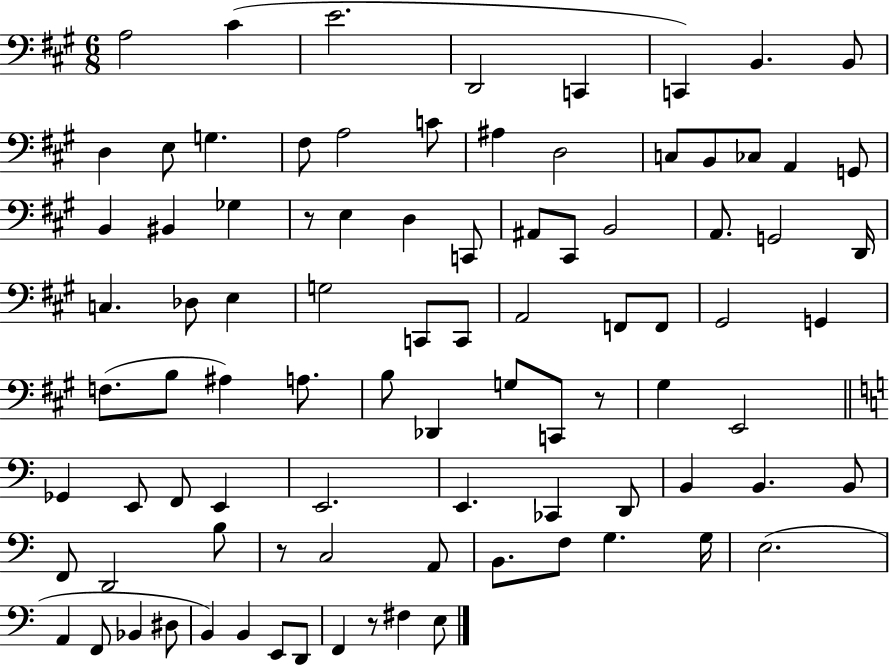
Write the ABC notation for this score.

X:1
T:
M:6/8
L:1/8
K:A clef=bass
A,4 (C2 | E6 | D,,4 =C,,2 | =C,,2) B,,3 B,, |
D,2 E, =G,3 | F, A,4 =C | ^A,2 D,4 | =C, B,, _C, A,,2 =G,, |
B,,2 ^B,,2 _G,2 | z E,2 D,2 =C,, | ^A,, C,, B,,4 | A,,3/2 =G,,4 D,,/2 |
=C,3 _D, E,2 | =G,4 =C,, =C,, | A,,4 =F,, =F,, | G,,4 =G,,2 |
(=F,3/2 B, ^A,2) =A,3/2 | B, _D,,2 =G, =C,, z | G,2 E,,4 ||
K:C clef=bass
_G,,2 E,, F,, E,,2 | E,,6 | E,,3 _C,,2 D,, | B,,2 B,,3 B,, |
F,, D,,4 B, | z C,4 A,, | B,,3/2 F, G,3 G,/2 | (E,6 |
A,,2 F,, _B,,2 ^D, | B,,2) B,,2 E,, D,, | F,,2 z ^F,2 E, |]